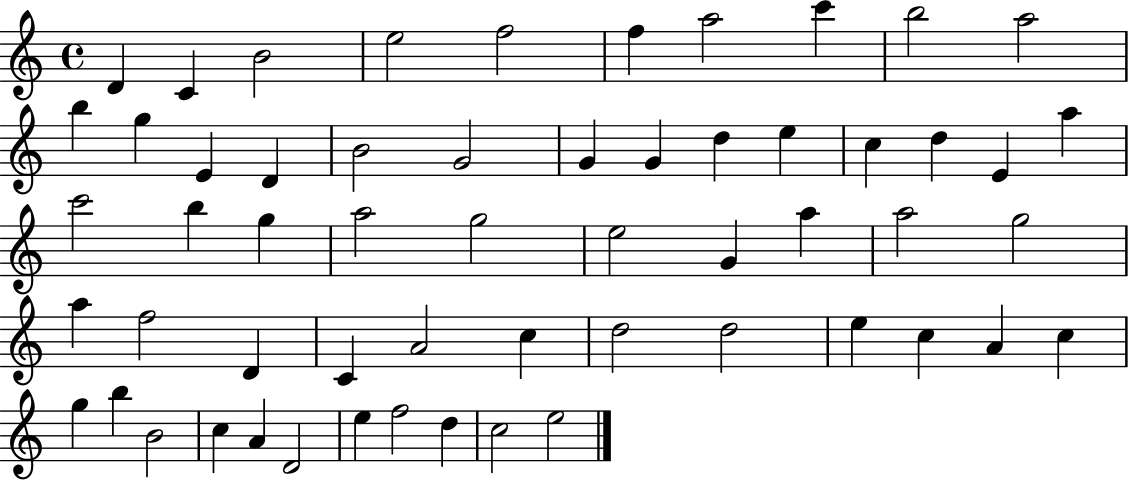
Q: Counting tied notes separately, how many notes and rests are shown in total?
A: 57